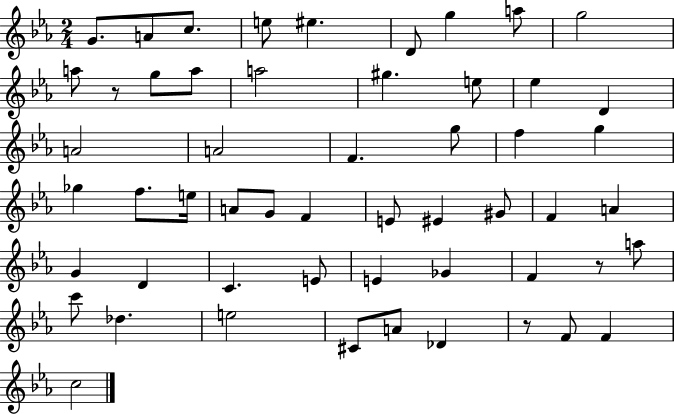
X:1
T:
M:2/4
L:1/8
K:Eb
G3/2 =A c3/2 | =e ^e3 | D g2 =a | g4 |
=a z g =a | =a4 | ^g3 =e | e2 D2 |
=A4 | =A4 | F3 g | f2 g2 |
_g2 f3/2 =e/2 | =A G F2 | =E ^E2 ^G | F2 =A2 |
G2 D2 | C3 =E | =E2 _G2 | F2 z =a |
c' _d3 | =e4 | ^C =A _D2 | z F F2 |
c4 |]